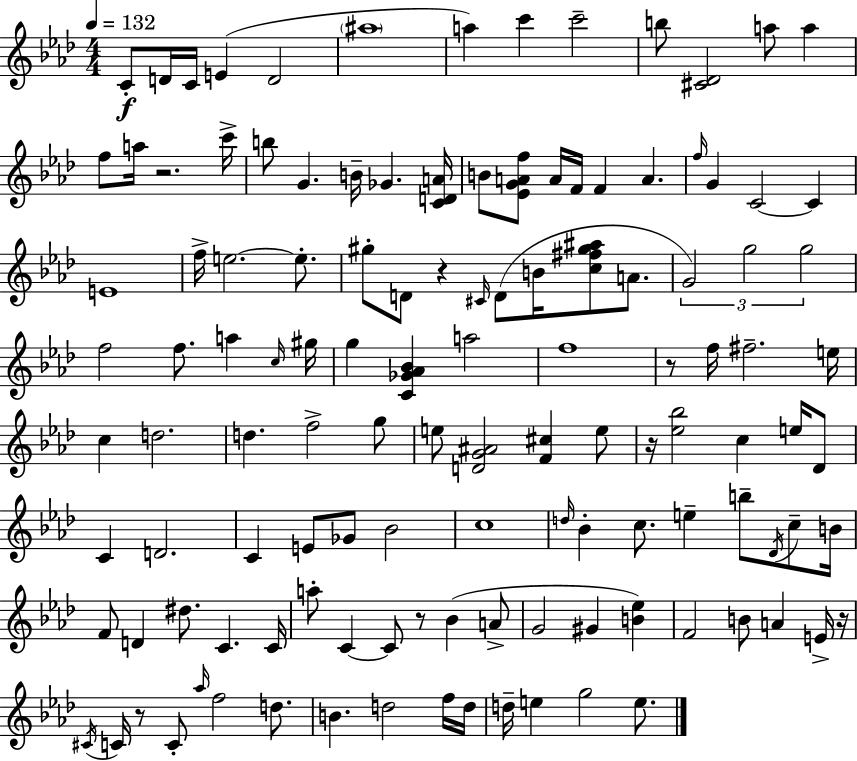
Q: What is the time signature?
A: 4/4